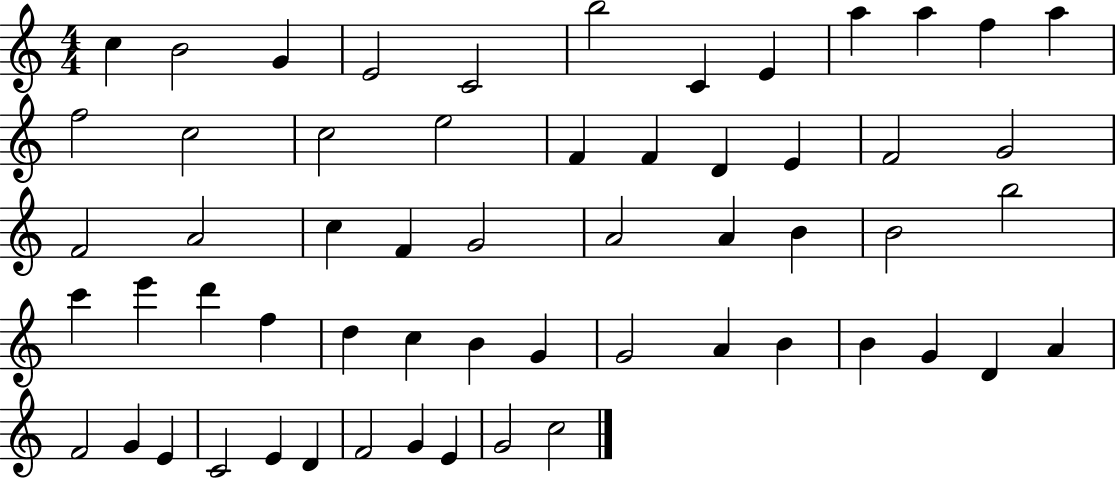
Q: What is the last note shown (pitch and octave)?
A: C5